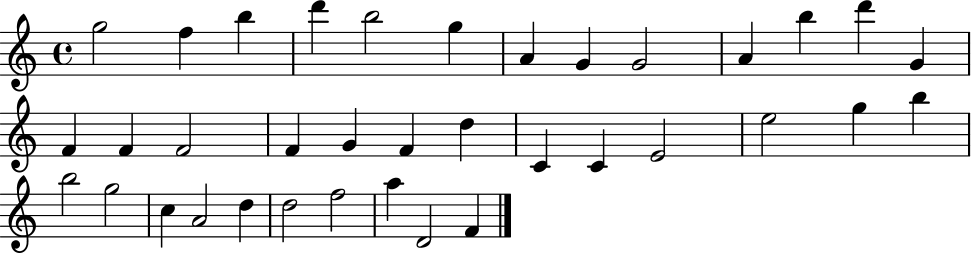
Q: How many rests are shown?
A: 0